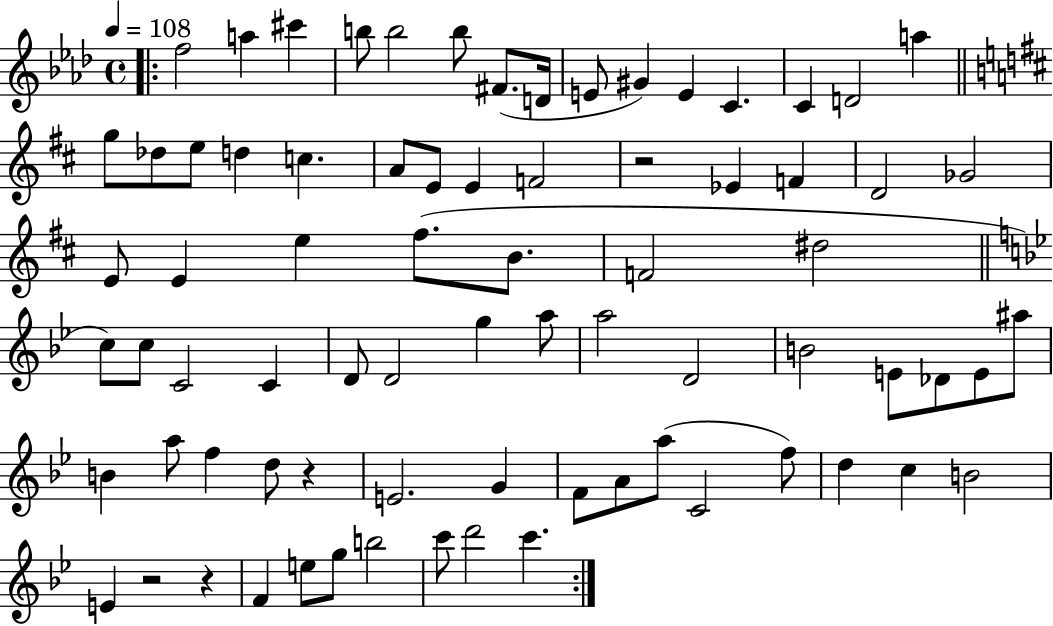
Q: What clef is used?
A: treble